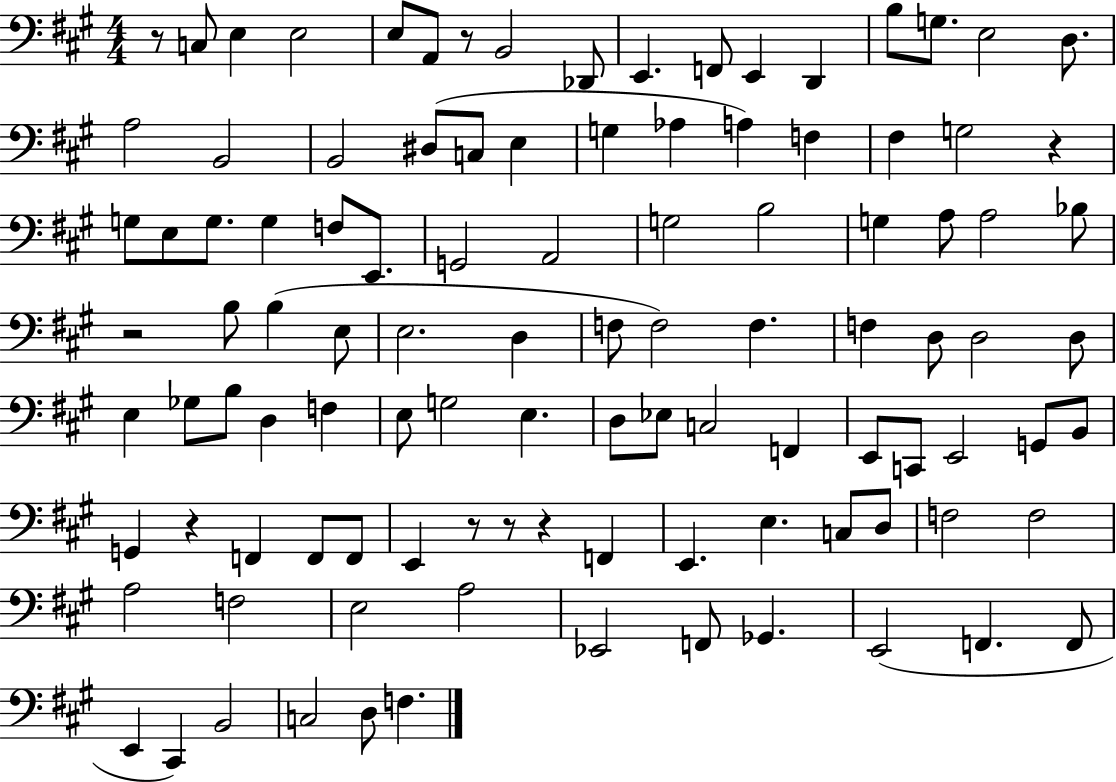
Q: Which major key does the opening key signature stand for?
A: A major